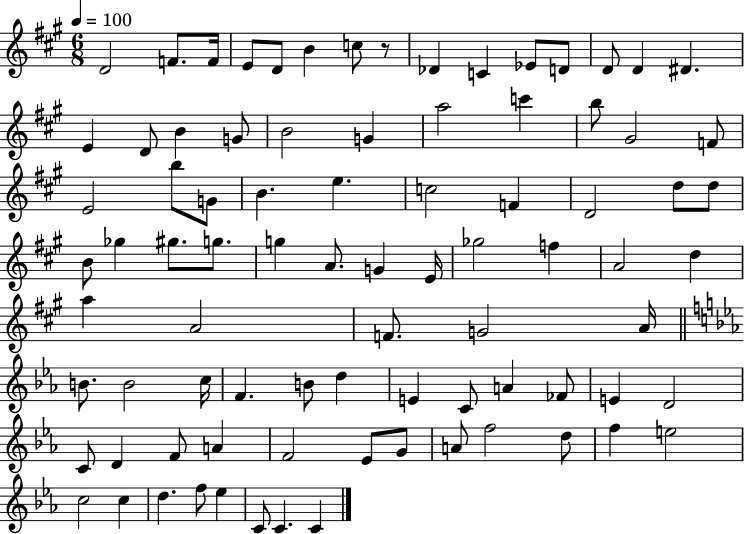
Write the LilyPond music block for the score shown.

{
  \clef treble
  \numericTimeSignature
  \time 6/8
  \key a \major
  \tempo 4 = 100
  d'2 f'8. f'16 | e'8 d'8 b'4 c''8 r8 | des'4 c'4 ees'8 d'8 | d'8 d'4 dis'4. | \break e'4 d'8 b'4 g'8 | b'2 g'4 | a''2 c'''4 | b''8 gis'2 f'8 | \break e'2 b''8 g'8 | b'4. e''4. | c''2 f'4 | d'2 d''8 d''8 | \break b'8 ges''4 gis''8. g''8. | g''4 a'8. g'4 e'16 | ges''2 f''4 | a'2 d''4 | \break a''4 a'2 | f'8. g'2 a'16 | \bar "||" \break \key c \minor b'8. b'2 c''16 | f'4. b'8 d''4 | e'4 c'8 a'4 fes'8 | e'4 d'2 | \break c'8 d'4 f'8 a'4 | f'2 ees'8 g'8 | a'8 f''2 d''8 | f''4 e''2 | \break c''2 c''4 | d''4. f''8 ees''4 | c'8 c'4. c'4 | \bar "|."
}